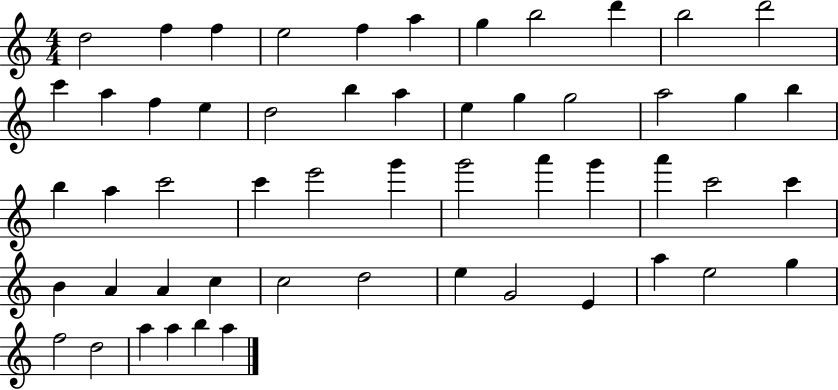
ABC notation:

X:1
T:
M:4/4
L:1/8
K:C
d4 f2 f2 | e4 f2 a2 | g2 b4 d'2 | b4 d'4 |
c'2 a2 f2 e2 | d4 b2 a2 | e2 g2 g4 | a4 g2 b2 |
b2 a2 c'4 | c'2 e'4 g'2 | g'4 a'2 g'2 | a'2 c'4 c'2 |
B2 A2 A2 c2 | c4 d4 | e2 G4 E2 | a2 e4 g2 |
f4 d4 | a2 a2 b2 a2 |]